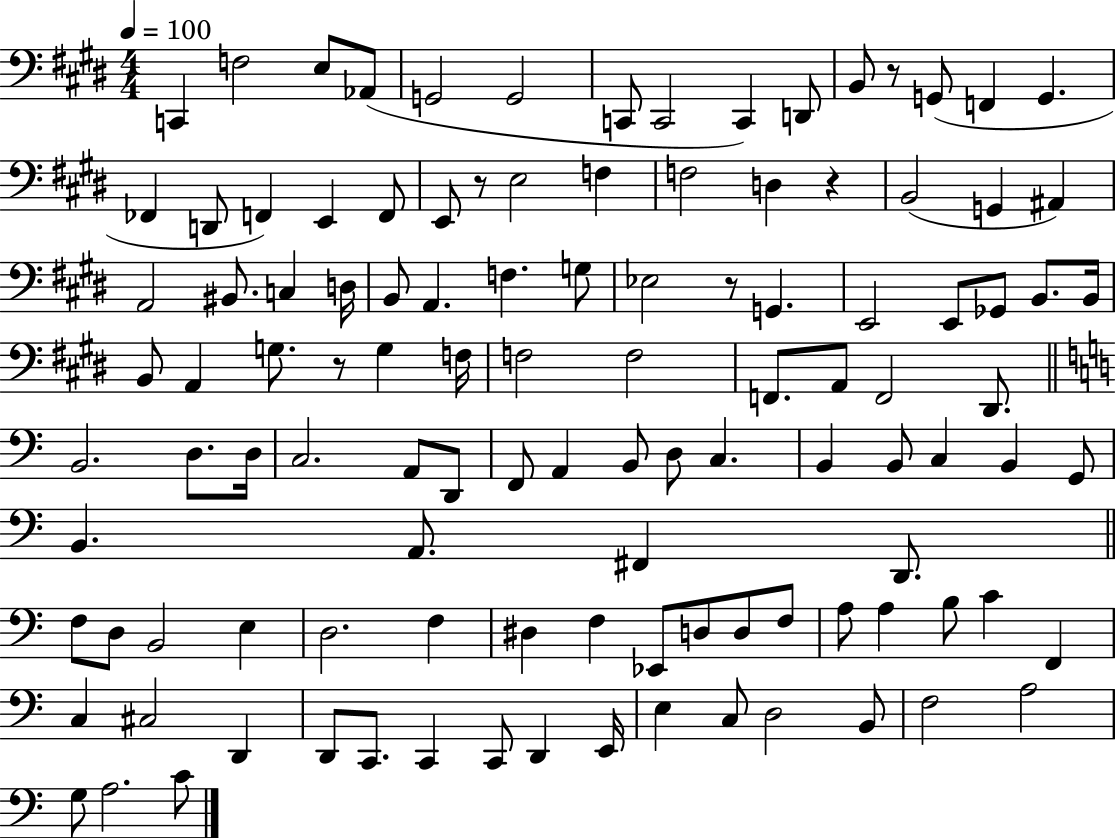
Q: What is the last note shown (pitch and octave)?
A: C4